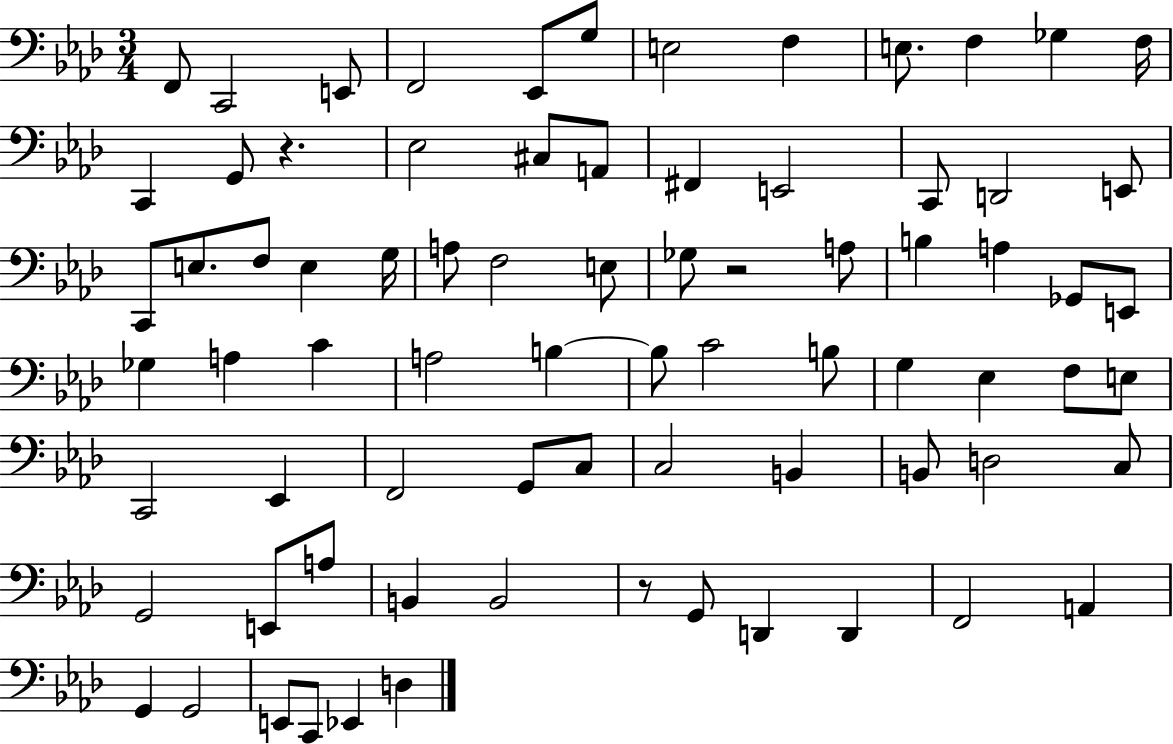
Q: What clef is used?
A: bass